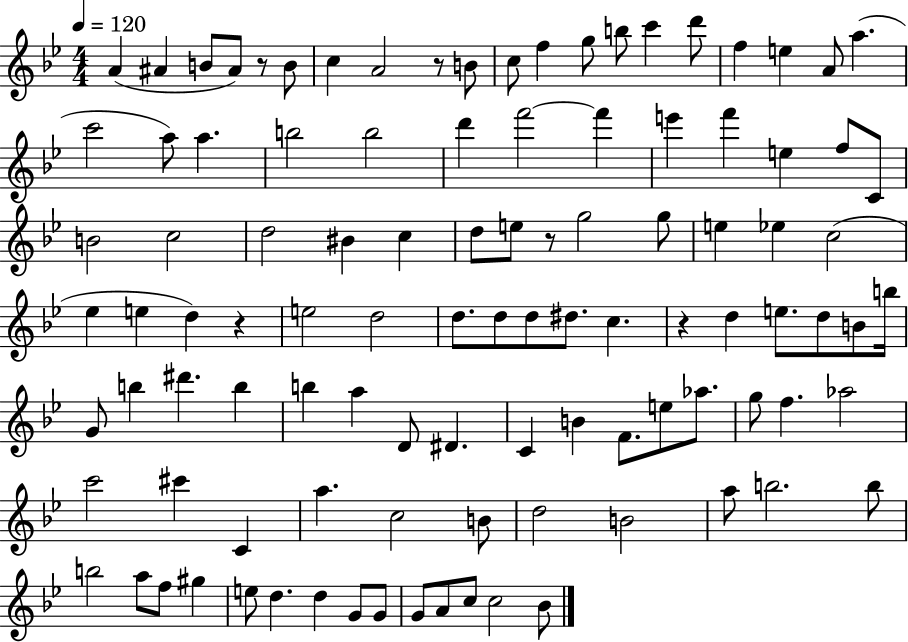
X:1
T:
M:4/4
L:1/8
Q:1/4=120
K:Bb
(A2 ^A2 =B ^A) z =B | c2 A4 z =B | c f2 g =b c'2 d' | f2 =e2 A (a3 |
c'4 a) a3 | =b4 =b4 | d'2 f'4- f'2 | =e'2 f'2 =e2 f C |
=B4 c4 | d4 ^B2 c2 | d =e z g4 g | =e2 _e2 (c4 |
e2 =e2 d2) z2 | =e4 d4 | d3/2 d d ^d3/2 c3 | z2 d2 =e3/2 d =B =b/2 |
G =b2 ^d'3 =b2 | =b2 a2 D ^D3 | C2 =B2 F3/2 =e _a3/2 | g f3 _a4 |
c'4 ^c'2 =C2 | a3 c4 =B | d4 =B4 | a =b6 =b |
=b4 a f ^g2 | =e d3 d2 G G | G A c c4 B |]